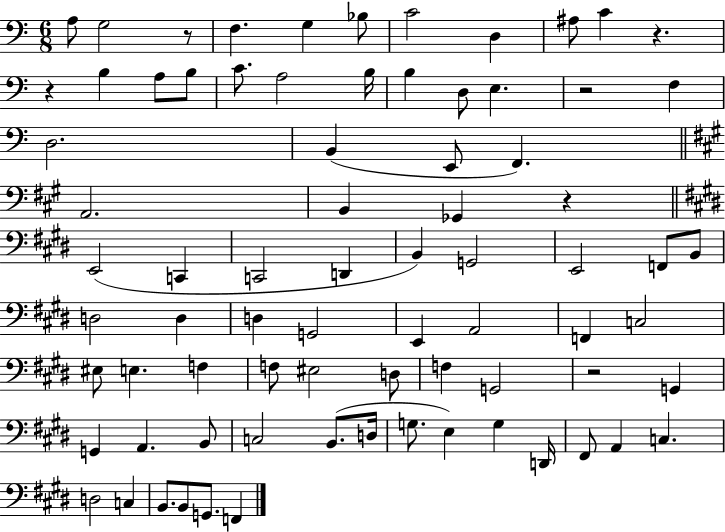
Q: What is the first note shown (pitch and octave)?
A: A3